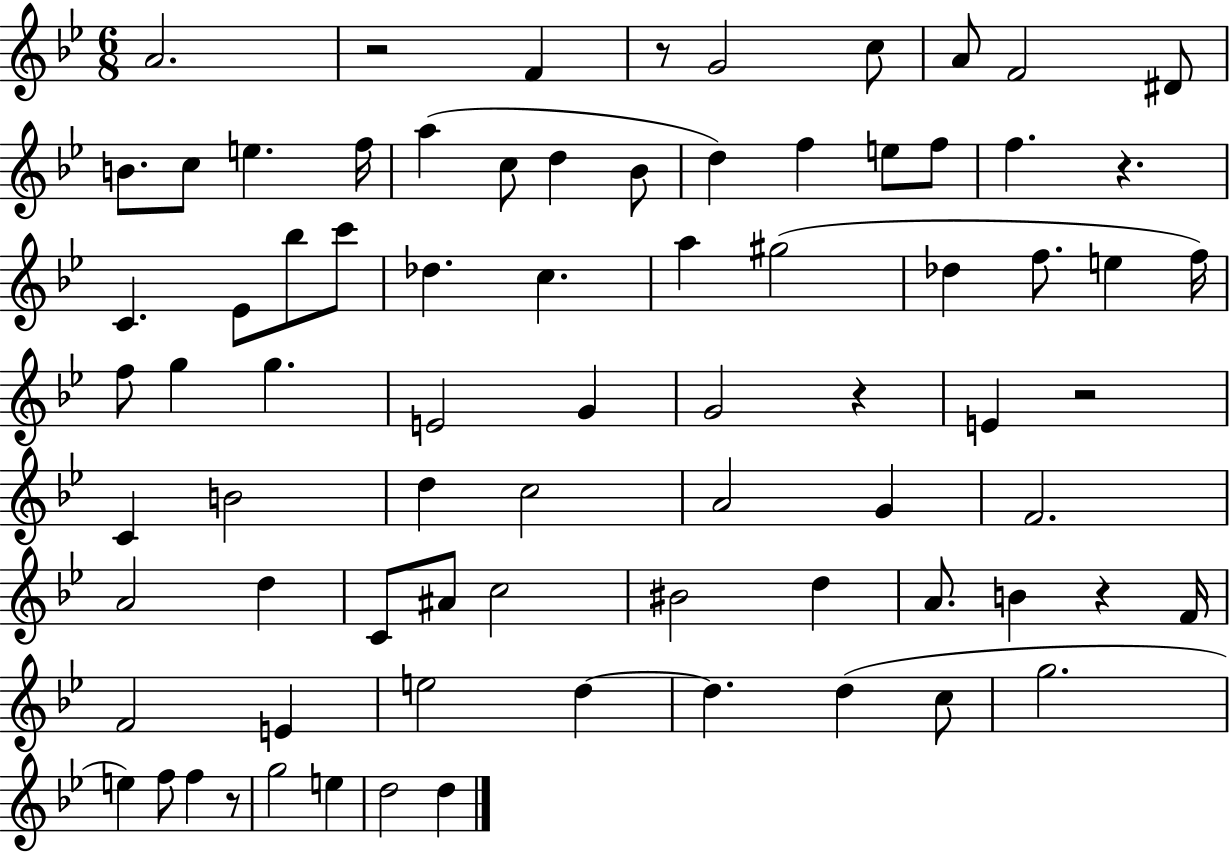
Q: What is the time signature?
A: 6/8